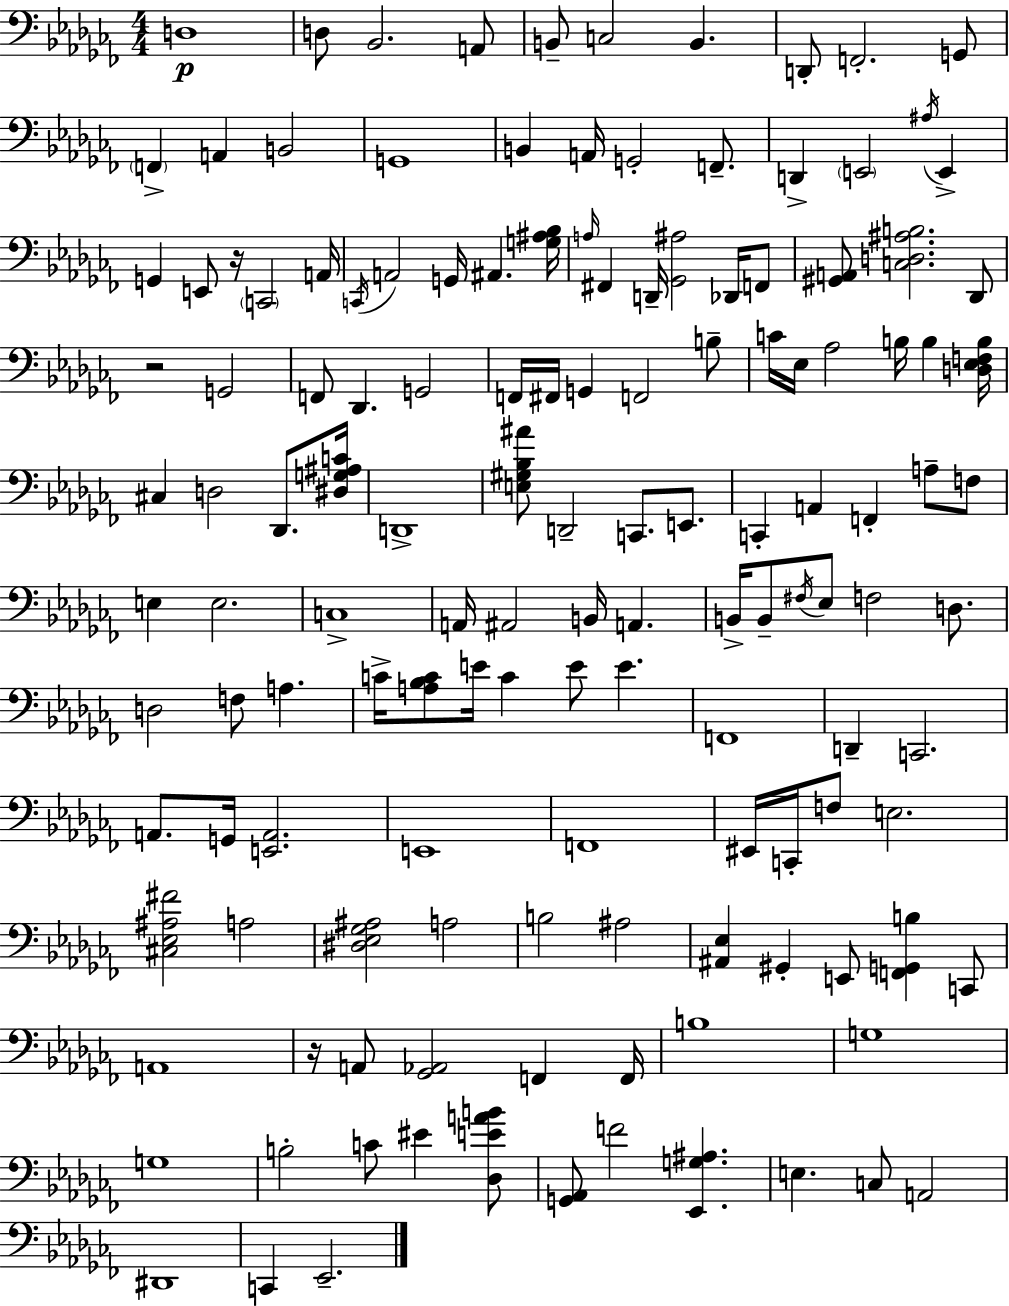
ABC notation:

X:1
T:
M:4/4
L:1/8
K:Abm clef=bass
!p!=D,8 | =D, B,,6 =A,, | !tenuto!=B,, =C,4 =B,,3 | .=D,, .=F,,6 =G,, |
!accent!=F,,2 =A,,2 =B,,4 | =G,,8 | =B,,2 =A,,/2 .=G,,4 !tenuto!=F,,3/2 | !accent!=D,,2 =E,,4 {/^A,/2} !accent!=E,,2 |
=G,,2 =E,, z/2 =C,,4 =A,,/2 | {/=C,,/2} =A,,4 =G,,/2 ^A,,3 [=G,^A,B,]/2 | {=A,/2} ^F,,2 !tenuto!=D,,/2 [G,,^A,]4 _D,,/2 =F,, | [^G,,=A,,] [=C,=D,^A,=B,]6 _D,, |
z4 =G,,4 | =F,, D,,3 =G,,4 | =F,,/2 ^F,,/2 =G,,2 =F,,4 !tenuto!=B, | =C/2 E,/2 A,4 =B,/2 =B,2 [=D,E,=F,=B,]/2 |
^C,2 =D,4 _D,,3/2 [^D,=G,^A,=C]/2 | !accent!=D,,8 | [=E,^G,B,^A] !tenuto!=D,,4 =C,,3/2 =E,,3/2 | .=C,,2 =A,,2 .=F,,2 !tenuto!=A, =F, |
=E,2 =E,6 | !accent!=C,8 | =A,,/2 ^A,,4 =B,,/2 =A,,3 | !accent!=B,,/2 !tenuto!=B,, {/^F,/2} E, =F,4 =D,3/2 |
=D,4 =F, =A,3 | !accent!=C/2 [=A,B,=C] =E/2 =C2 =E =E3 | =F,,8 | !tenuto!=D,,2 =C,,6 |
=A,,3/2 =G,,/2 [=E,,=A,,]6 | =E,,8 | =F,,8 | ^E,,/2 .=C,,/2 =F, =E,6 |
[^C,E,^A,^F]4 =A,4 | [^D,E,G,^A,]4 =A,4 | =B,4 ^A,4 | [^A,,E,]2 .^G,,2 =E,, [=F,,=G,,=B,]2 =C,, |
=A,,8 | z/2 =A,, [G,,_A,,]4 =F,,2 =F,,/2 | =B,8 | =G,8 |
=G,8 | .=B,4 =C ^E2 [D,=E=A=B] | [=G,,A,,] =F4 [E,,=G,^A,]3 | =E,3 =C, =A,,4 |
^D,,8 | =C,,2 !tenuto!E,,6 |]